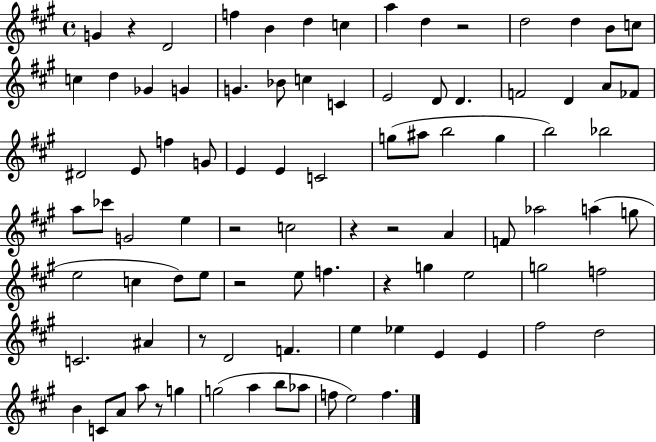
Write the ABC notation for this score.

X:1
T:
M:C
L:1/8
K:A
=G2 z2 D4 | =f2 B2 d2 =c2 | a2 d2 z4 | d4 d2 B =c |
=c2 d2 _G2 =G2 | =G3 _B =c2 =C2 | E4 D D3 | =F4 D2 A _F |
^D4 E =f2 =G | E2 E2 =C4 | (=g ^a b4 =g2 | b4) _b4 |
a _c' =G4 e2 | z4 =c4 | z2 z4 A2 | =F _a4 (=a2 =g |
e4 =c2 d) e | z4 e =f3 | z2 =g2 e4 | =g4 =f4 |
=C6 ^A2 | z D4 =F3 | e2 _e2 =E2 =E2 | f4 d4 |
B2 =C A a z =g2 | (=g4 a2 b _a | =f e4) =f3 |]